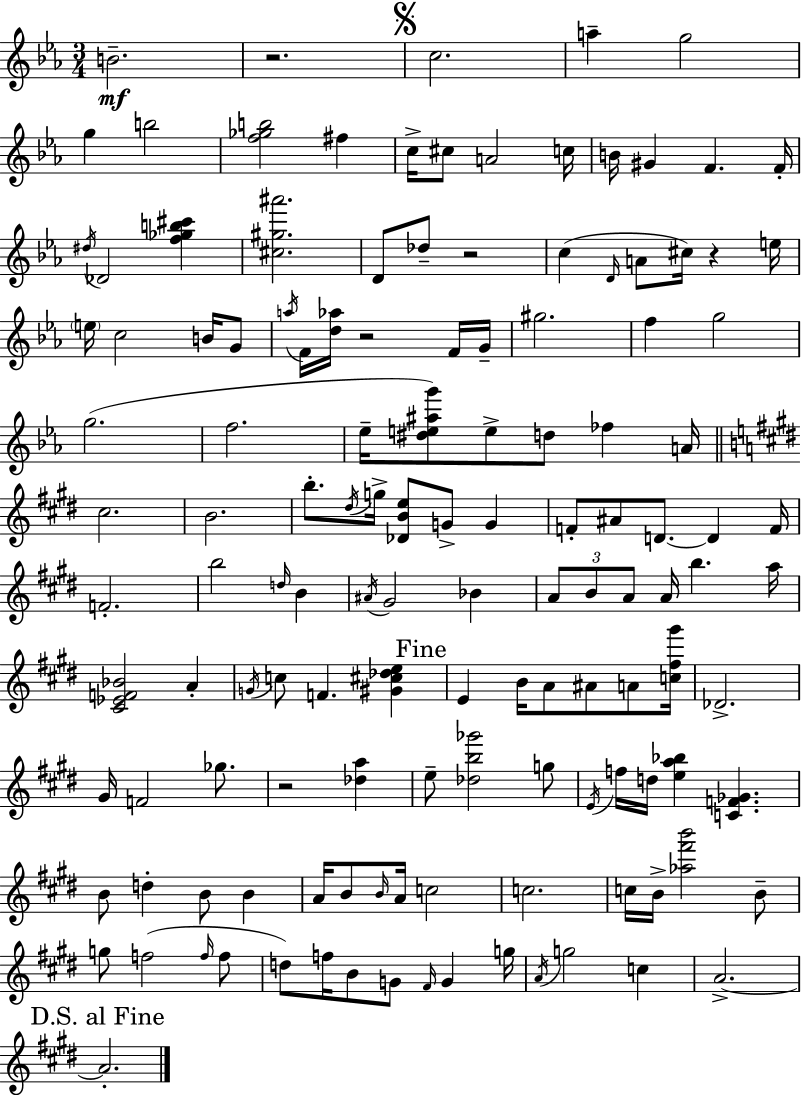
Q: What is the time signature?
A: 3/4